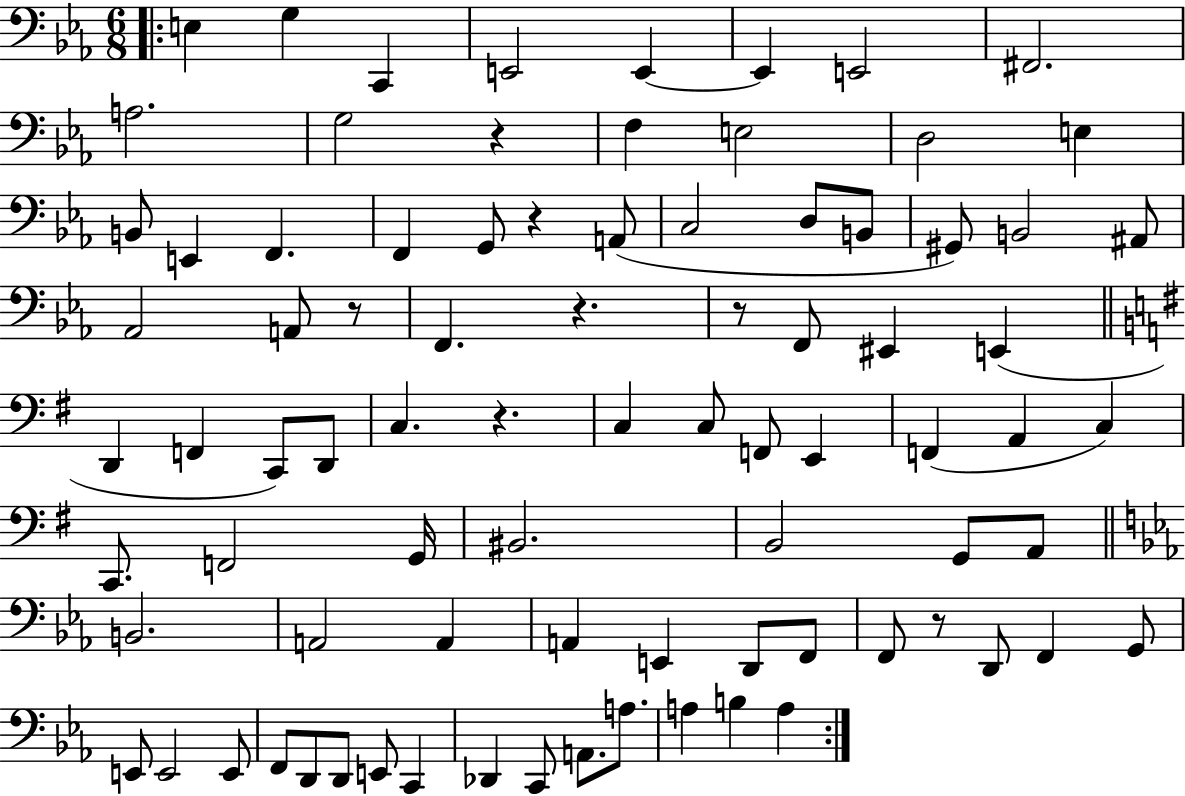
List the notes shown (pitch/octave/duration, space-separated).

E3/q G3/q C2/q E2/h E2/q E2/q E2/h F#2/h. A3/h. G3/h R/q F3/q E3/h D3/h E3/q B2/e E2/q F2/q. F2/q G2/e R/q A2/e C3/h D3/e B2/e G#2/e B2/h A#2/e Ab2/h A2/e R/e F2/q. R/q. R/e F2/e E#2/q E2/q D2/q F2/q C2/e D2/e C3/q. R/q. C3/q C3/e F2/e E2/q F2/q A2/q C3/q C2/e. F2/h G2/s B#2/h. B2/h G2/e A2/e B2/h. A2/h A2/q A2/q E2/q D2/e F2/e F2/e R/e D2/e F2/q G2/e E2/e E2/h E2/e F2/e D2/e D2/e E2/e C2/q Db2/q C2/e A2/e. A3/e. A3/q B3/q A3/q